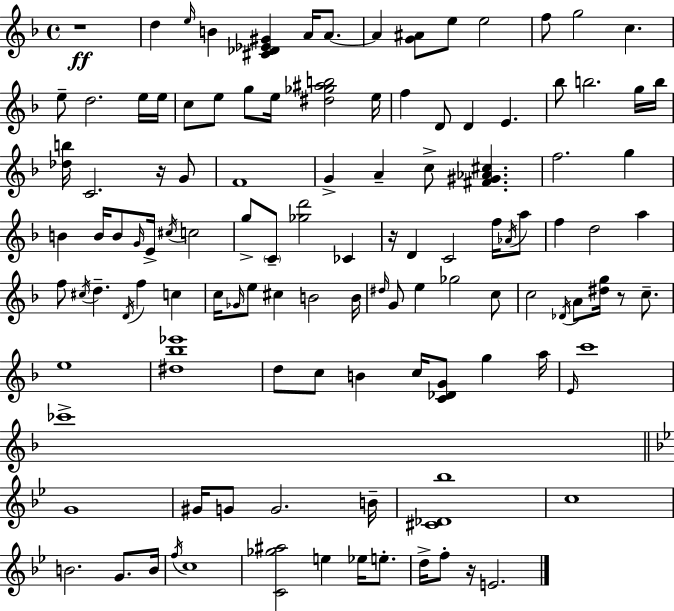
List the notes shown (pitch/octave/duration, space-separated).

R/w D5/q {E5/s} B4/q [C#4,Db4,Eb4,G#4]/q A4/s A4/e. A4/q [G4,A#4]/e E5/e E5/h F5/e G5/h C5/q. E5/e D5/h. E5/s E5/s C5/e E5/e G5/e E5/s [D#5,Gb5,A#5,B5]/h E5/s F5/q D4/e D4/q E4/q. Bb5/e B5/h. G5/s B5/s [Db5,B5]/s C4/h. R/s G4/e F4/w G4/q A4/q C5/e [F#4,G#4,Ab4,C#5]/q. F5/h. G5/q B4/q B4/s B4/e {G4/s} E4/s {C#5/s} C5/h G5/e C4/e [Gb5,D6]/h Cb4/q R/s D4/q C4/h F5/s {Ab4/s} A5/e F5/q D5/h A5/q F5/e {C#5/s} D5/q. {D4/s} F5/q C5/q C5/s {Gb4/s} E5/e C#5/q B4/h B4/s {D#5/s} G4/e E5/q Gb5/h C5/e C5/h {Db4/s} A4/e [D#5,G5]/s R/e C5/e. E5/w [D#5,Bb5,Eb6]/w D5/e C5/e B4/q C5/s [C4,Db4,G4]/e G5/q A5/s {E4/s} C6/w Cb6/w G4/w G#4/s G4/e G4/h. B4/s [C#4,Db4,Bb5]/w C5/w B4/h. G4/e. B4/s {F5/s} C5/w [C4,Gb5,A#5]/h E5/q Eb5/s E5/e. D5/s F5/e R/s E4/h.